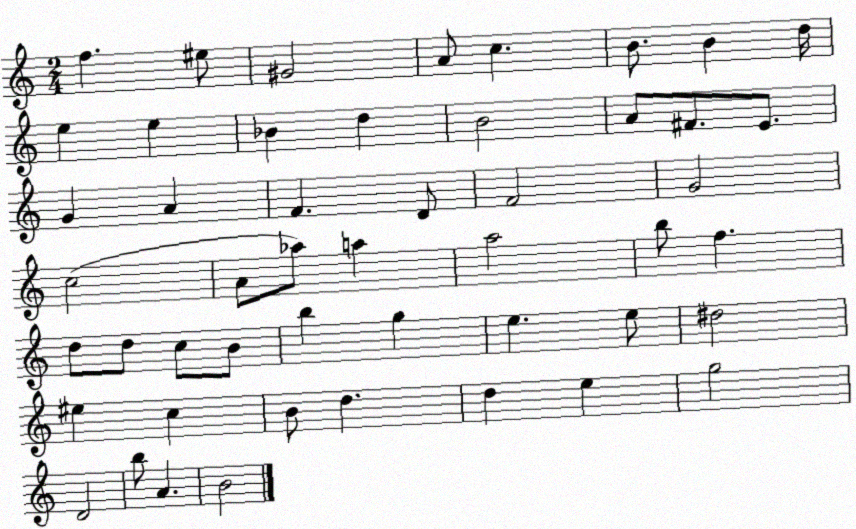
X:1
T:
M:2/4
L:1/8
K:C
f3 ^e | ^G4 | A c3 | B3/2 B2 d/2 |
e2 e2 | _B2 d2 | B4 | A ^F3/2 E3/2 |
G2 A2 | F3 D | F4 | G4 |
(c4 | A _a) =a2 | a4 | b f3 |
d d c B | b2 g2 | e3 e | ^d4 |
^e2 c2 | B d3 | d2 e2 | g4 |
D4 | b A3 | B4 |]